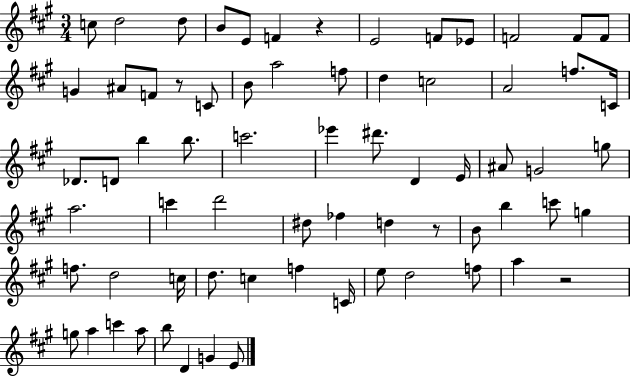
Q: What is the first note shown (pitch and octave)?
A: C5